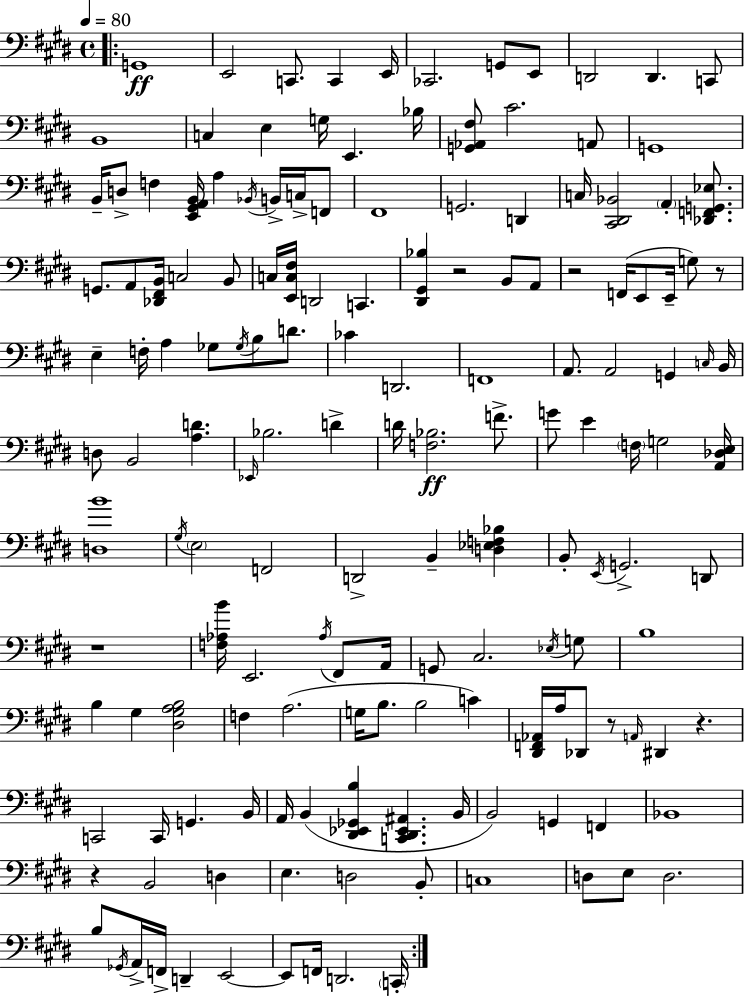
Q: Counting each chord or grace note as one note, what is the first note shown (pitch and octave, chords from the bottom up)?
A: G2